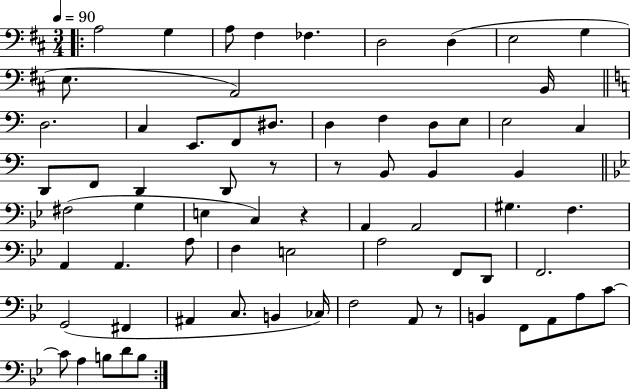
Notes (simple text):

A3/h G3/q A3/e F#3/q Fb3/q. D3/h D3/q E3/h G3/q E3/e. A2/h B2/s D3/h. C3/q E2/e. F2/e D#3/e. D3/q F3/q D3/e E3/e E3/h C3/q D2/e F2/e D2/q D2/e R/e R/e B2/e B2/q B2/q F#3/h G3/q E3/q C3/q R/q A2/q A2/h G#3/q. F3/q. A2/q A2/q. A3/e F3/q E3/h A3/h F2/e D2/e F2/h. G2/h F#2/q A#2/q C3/e. B2/q Cb3/s F3/h A2/e R/e B2/q F2/e A2/e A3/e C4/e C4/e A3/q B3/e D4/e B3/e